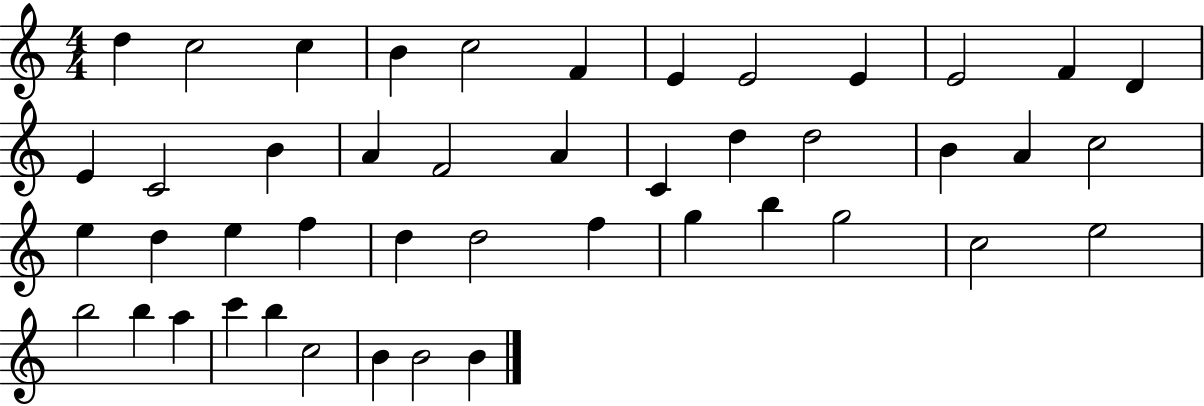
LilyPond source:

{
  \clef treble
  \numericTimeSignature
  \time 4/4
  \key c \major
  d''4 c''2 c''4 | b'4 c''2 f'4 | e'4 e'2 e'4 | e'2 f'4 d'4 | \break e'4 c'2 b'4 | a'4 f'2 a'4 | c'4 d''4 d''2 | b'4 a'4 c''2 | \break e''4 d''4 e''4 f''4 | d''4 d''2 f''4 | g''4 b''4 g''2 | c''2 e''2 | \break b''2 b''4 a''4 | c'''4 b''4 c''2 | b'4 b'2 b'4 | \bar "|."
}